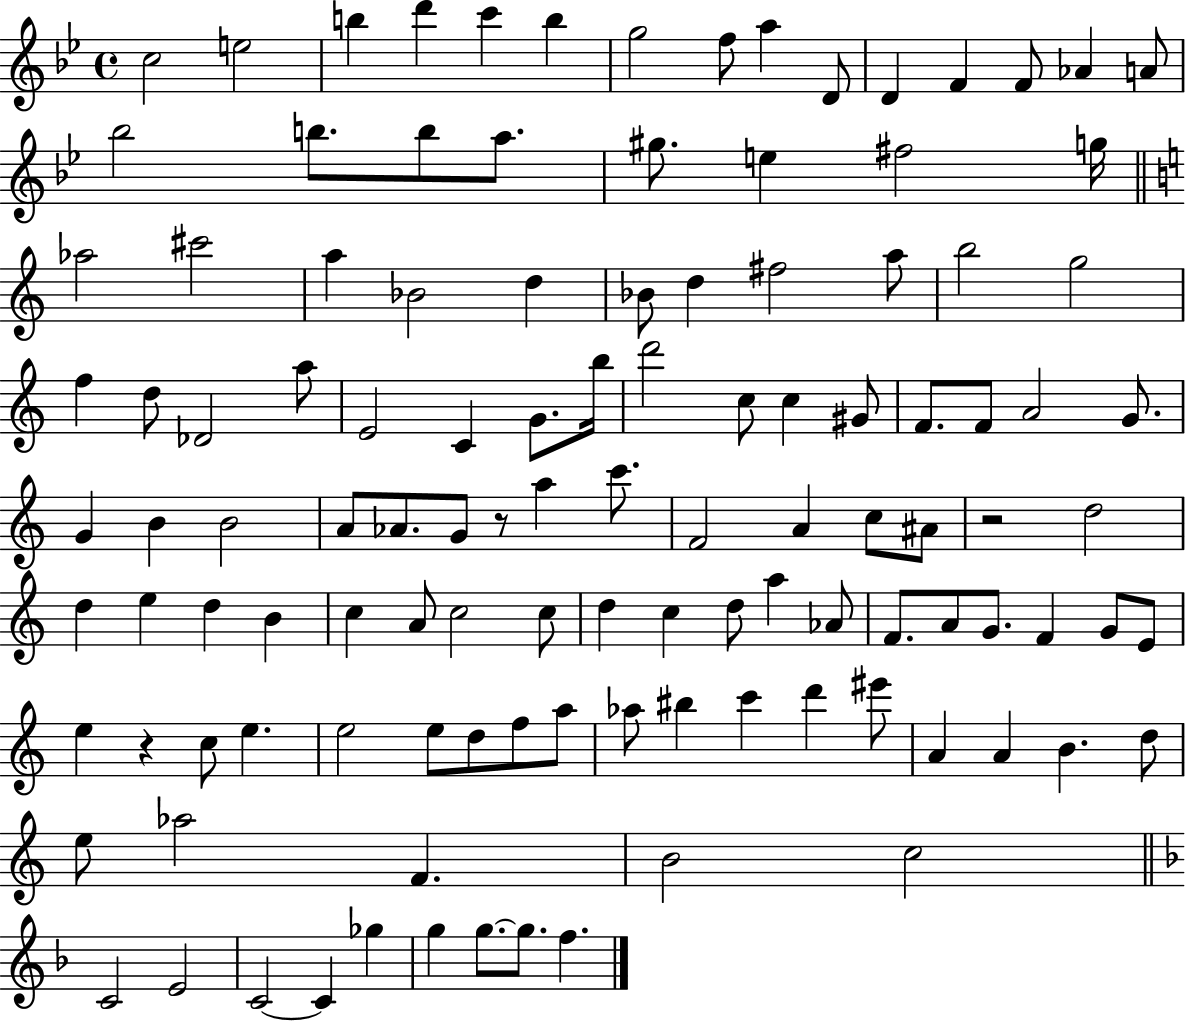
{
  \clef treble
  \time 4/4
  \defaultTimeSignature
  \key bes \major
  c''2 e''2 | b''4 d'''4 c'''4 b''4 | g''2 f''8 a''4 d'8 | d'4 f'4 f'8 aes'4 a'8 | \break bes''2 b''8. b''8 a''8. | gis''8. e''4 fis''2 g''16 | \bar "||" \break \key c \major aes''2 cis'''2 | a''4 bes'2 d''4 | bes'8 d''4 fis''2 a''8 | b''2 g''2 | \break f''4 d''8 des'2 a''8 | e'2 c'4 g'8. b''16 | d'''2 c''8 c''4 gis'8 | f'8. f'8 a'2 g'8. | \break g'4 b'4 b'2 | a'8 aes'8. g'8 r8 a''4 c'''8. | f'2 a'4 c''8 ais'8 | r2 d''2 | \break d''4 e''4 d''4 b'4 | c''4 a'8 c''2 c''8 | d''4 c''4 d''8 a''4 aes'8 | f'8. a'8 g'8. f'4 g'8 e'8 | \break e''4 r4 c''8 e''4. | e''2 e''8 d''8 f''8 a''8 | aes''8 bis''4 c'''4 d'''4 eis'''8 | a'4 a'4 b'4. d''8 | \break e''8 aes''2 f'4. | b'2 c''2 | \bar "||" \break \key f \major c'2 e'2 | c'2~ c'4 ges''4 | g''4 g''8.~ g''8. f''4. | \bar "|."
}